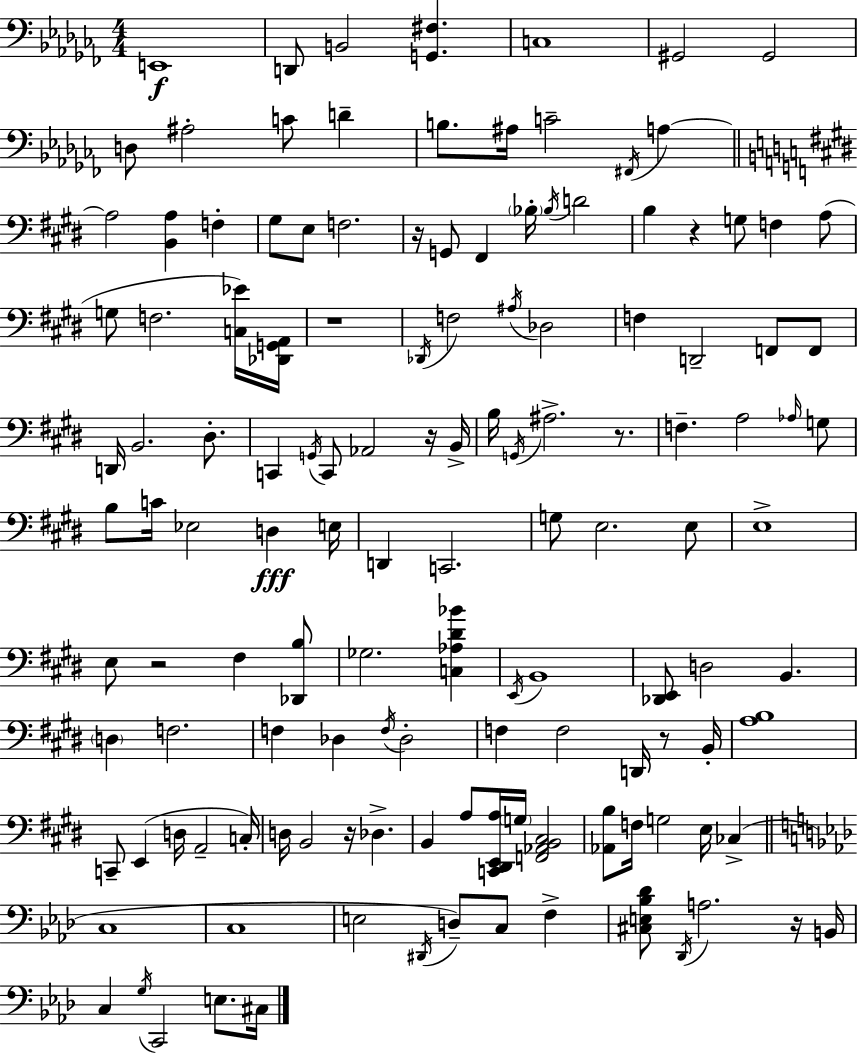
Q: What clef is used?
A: bass